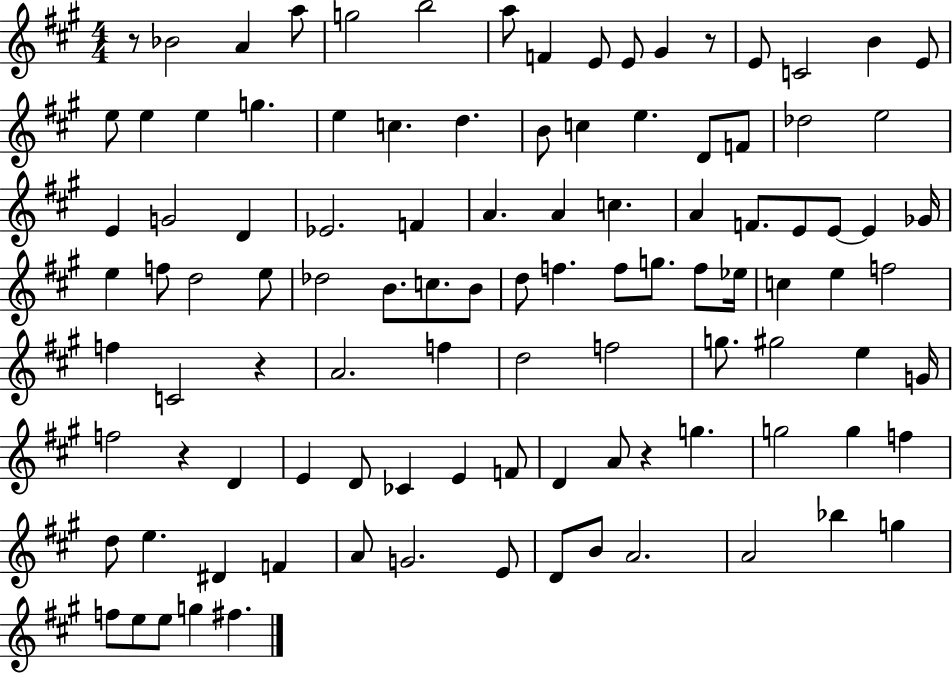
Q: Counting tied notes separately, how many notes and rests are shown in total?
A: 105